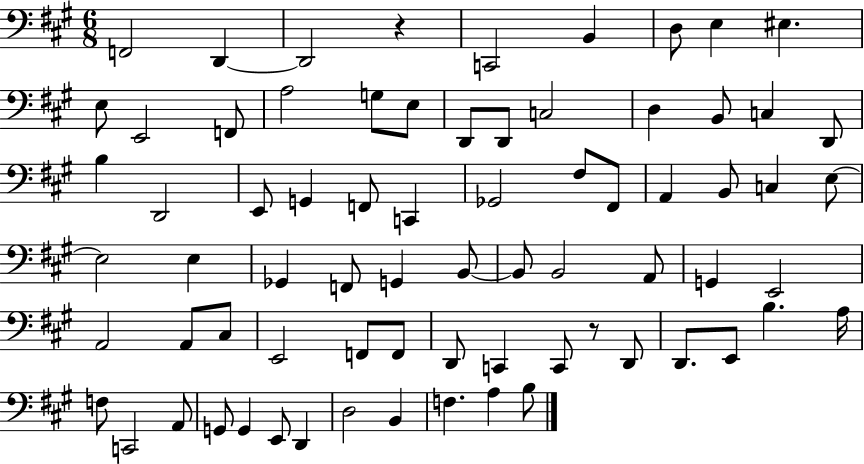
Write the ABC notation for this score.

X:1
T:
M:6/8
L:1/8
K:A clef=bass
=F,,4 D,,2- | D,,4 z2 | =C,,4 B,,2 | D, E,2 ^E,3 |
E, E,,4 =F,, | A,4 =G, E, | D,, D,, =C,4 | D,2 B,, =C,2 D,, |
B,2 D,,4 | E,, =G,,2 =F,, =C,,2 | _G,,4 F, F,, | A,,2 B,, =C,2 E,- |
E,4 E,2 | _G,,2 =F,, =G,,2 B,,- | B,, B,,4 A,, | =G,,2 E,,4 |
A,,4 A,, C, | E,,4 =F,, =F,, | D,, =C,,2 =C,, z D,, | D,,3/2 E,, B,3 A,/2 |
=F, =C,,4 A,, | =G,, =G,,2 E,, D,,2 | D,4 B,,2 | =F,3 A,2 B, |]